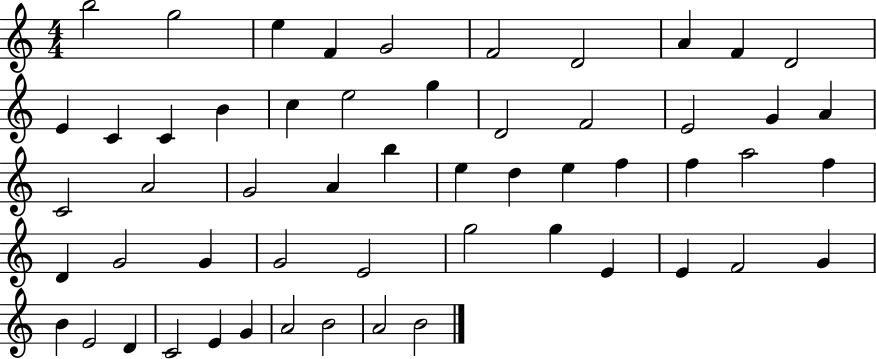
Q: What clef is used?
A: treble